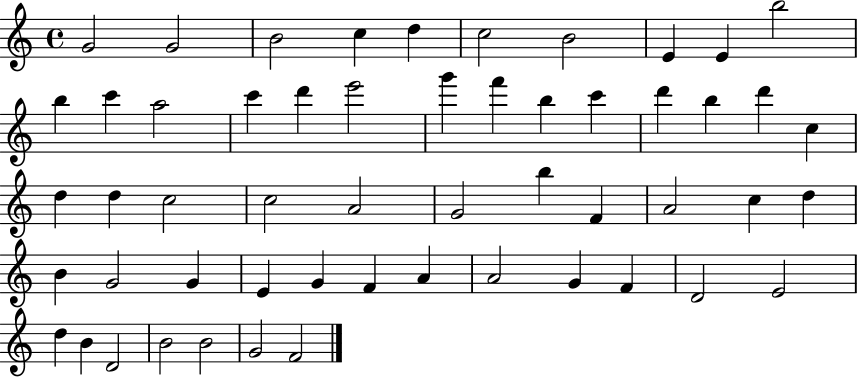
G4/h G4/h B4/h C5/q D5/q C5/h B4/h E4/q E4/q B5/h B5/q C6/q A5/h C6/q D6/q E6/h G6/q F6/q B5/q C6/q D6/q B5/q D6/q C5/q D5/q D5/q C5/h C5/h A4/h G4/h B5/q F4/q A4/h C5/q D5/q B4/q G4/h G4/q E4/q G4/q F4/q A4/q A4/h G4/q F4/q D4/h E4/h D5/q B4/q D4/h B4/h B4/h G4/h F4/h